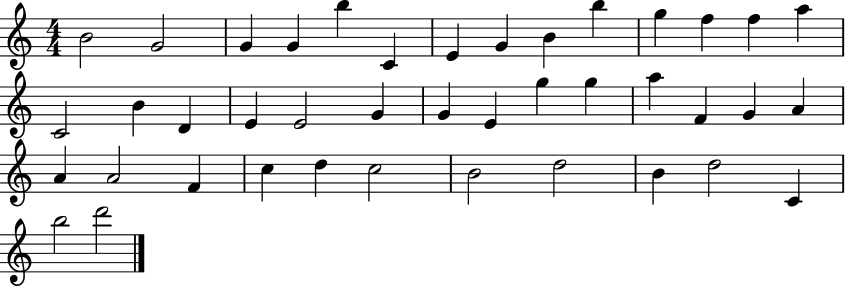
B4/h G4/h G4/q G4/q B5/q C4/q E4/q G4/q B4/q B5/q G5/q F5/q F5/q A5/q C4/h B4/q D4/q E4/q E4/h G4/q G4/q E4/q G5/q G5/q A5/q F4/q G4/q A4/q A4/q A4/h F4/q C5/q D5/q C5/h B4/h D5/h B4/q D5/h C4/q B5/h D6/h